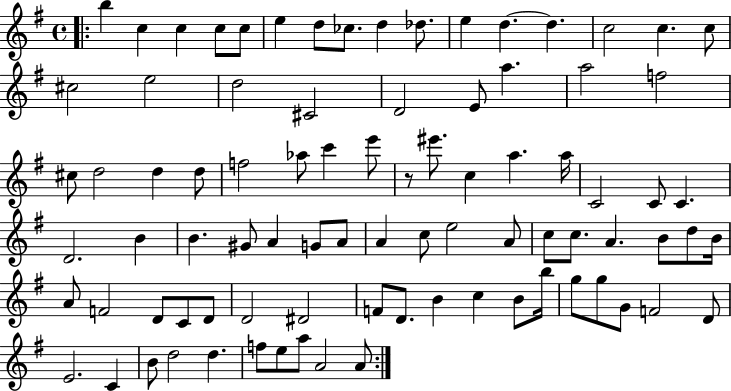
B5/q C5/q C5/q C5/e C5/e E5/q D5/e Cb5/e. D5/q Db5/e. E5/q D5/q. D5/q. C5/h C5/q. C5/e C#5/h E5/h D5/h C#4/h D4/h E4/e A5/q. A5/h F5/h C#5/e D5/h D5/q D5/e F5/h Ab5/e C6/q E6/e R/e E#6/e. C5/q A5/q. A5/s C4/h C4/e C4/q. D4/h. B4/q B4/q. G#4/e A4/q G4/e A4/e A4/q C5/e E5/h A4/e C5/e C5/e. A4/q. B4/e D5/e B4/s A4/e F4/h D4/e C4/e D4/e D4/h D#4/h F4/e D4/e. B4/q C5/q B4/e B5/s G5/e G5/e G4/e F4/h D4/e E4/h. C4/q B4/e D5/h D5/q. F5/e E5/e A5/e A4/h A4/e